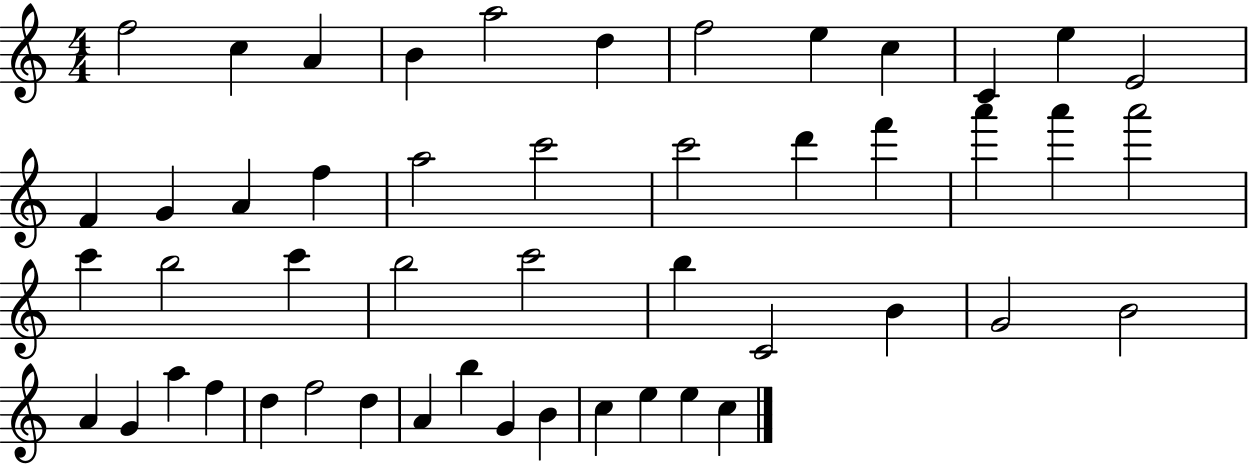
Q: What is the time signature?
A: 4/4